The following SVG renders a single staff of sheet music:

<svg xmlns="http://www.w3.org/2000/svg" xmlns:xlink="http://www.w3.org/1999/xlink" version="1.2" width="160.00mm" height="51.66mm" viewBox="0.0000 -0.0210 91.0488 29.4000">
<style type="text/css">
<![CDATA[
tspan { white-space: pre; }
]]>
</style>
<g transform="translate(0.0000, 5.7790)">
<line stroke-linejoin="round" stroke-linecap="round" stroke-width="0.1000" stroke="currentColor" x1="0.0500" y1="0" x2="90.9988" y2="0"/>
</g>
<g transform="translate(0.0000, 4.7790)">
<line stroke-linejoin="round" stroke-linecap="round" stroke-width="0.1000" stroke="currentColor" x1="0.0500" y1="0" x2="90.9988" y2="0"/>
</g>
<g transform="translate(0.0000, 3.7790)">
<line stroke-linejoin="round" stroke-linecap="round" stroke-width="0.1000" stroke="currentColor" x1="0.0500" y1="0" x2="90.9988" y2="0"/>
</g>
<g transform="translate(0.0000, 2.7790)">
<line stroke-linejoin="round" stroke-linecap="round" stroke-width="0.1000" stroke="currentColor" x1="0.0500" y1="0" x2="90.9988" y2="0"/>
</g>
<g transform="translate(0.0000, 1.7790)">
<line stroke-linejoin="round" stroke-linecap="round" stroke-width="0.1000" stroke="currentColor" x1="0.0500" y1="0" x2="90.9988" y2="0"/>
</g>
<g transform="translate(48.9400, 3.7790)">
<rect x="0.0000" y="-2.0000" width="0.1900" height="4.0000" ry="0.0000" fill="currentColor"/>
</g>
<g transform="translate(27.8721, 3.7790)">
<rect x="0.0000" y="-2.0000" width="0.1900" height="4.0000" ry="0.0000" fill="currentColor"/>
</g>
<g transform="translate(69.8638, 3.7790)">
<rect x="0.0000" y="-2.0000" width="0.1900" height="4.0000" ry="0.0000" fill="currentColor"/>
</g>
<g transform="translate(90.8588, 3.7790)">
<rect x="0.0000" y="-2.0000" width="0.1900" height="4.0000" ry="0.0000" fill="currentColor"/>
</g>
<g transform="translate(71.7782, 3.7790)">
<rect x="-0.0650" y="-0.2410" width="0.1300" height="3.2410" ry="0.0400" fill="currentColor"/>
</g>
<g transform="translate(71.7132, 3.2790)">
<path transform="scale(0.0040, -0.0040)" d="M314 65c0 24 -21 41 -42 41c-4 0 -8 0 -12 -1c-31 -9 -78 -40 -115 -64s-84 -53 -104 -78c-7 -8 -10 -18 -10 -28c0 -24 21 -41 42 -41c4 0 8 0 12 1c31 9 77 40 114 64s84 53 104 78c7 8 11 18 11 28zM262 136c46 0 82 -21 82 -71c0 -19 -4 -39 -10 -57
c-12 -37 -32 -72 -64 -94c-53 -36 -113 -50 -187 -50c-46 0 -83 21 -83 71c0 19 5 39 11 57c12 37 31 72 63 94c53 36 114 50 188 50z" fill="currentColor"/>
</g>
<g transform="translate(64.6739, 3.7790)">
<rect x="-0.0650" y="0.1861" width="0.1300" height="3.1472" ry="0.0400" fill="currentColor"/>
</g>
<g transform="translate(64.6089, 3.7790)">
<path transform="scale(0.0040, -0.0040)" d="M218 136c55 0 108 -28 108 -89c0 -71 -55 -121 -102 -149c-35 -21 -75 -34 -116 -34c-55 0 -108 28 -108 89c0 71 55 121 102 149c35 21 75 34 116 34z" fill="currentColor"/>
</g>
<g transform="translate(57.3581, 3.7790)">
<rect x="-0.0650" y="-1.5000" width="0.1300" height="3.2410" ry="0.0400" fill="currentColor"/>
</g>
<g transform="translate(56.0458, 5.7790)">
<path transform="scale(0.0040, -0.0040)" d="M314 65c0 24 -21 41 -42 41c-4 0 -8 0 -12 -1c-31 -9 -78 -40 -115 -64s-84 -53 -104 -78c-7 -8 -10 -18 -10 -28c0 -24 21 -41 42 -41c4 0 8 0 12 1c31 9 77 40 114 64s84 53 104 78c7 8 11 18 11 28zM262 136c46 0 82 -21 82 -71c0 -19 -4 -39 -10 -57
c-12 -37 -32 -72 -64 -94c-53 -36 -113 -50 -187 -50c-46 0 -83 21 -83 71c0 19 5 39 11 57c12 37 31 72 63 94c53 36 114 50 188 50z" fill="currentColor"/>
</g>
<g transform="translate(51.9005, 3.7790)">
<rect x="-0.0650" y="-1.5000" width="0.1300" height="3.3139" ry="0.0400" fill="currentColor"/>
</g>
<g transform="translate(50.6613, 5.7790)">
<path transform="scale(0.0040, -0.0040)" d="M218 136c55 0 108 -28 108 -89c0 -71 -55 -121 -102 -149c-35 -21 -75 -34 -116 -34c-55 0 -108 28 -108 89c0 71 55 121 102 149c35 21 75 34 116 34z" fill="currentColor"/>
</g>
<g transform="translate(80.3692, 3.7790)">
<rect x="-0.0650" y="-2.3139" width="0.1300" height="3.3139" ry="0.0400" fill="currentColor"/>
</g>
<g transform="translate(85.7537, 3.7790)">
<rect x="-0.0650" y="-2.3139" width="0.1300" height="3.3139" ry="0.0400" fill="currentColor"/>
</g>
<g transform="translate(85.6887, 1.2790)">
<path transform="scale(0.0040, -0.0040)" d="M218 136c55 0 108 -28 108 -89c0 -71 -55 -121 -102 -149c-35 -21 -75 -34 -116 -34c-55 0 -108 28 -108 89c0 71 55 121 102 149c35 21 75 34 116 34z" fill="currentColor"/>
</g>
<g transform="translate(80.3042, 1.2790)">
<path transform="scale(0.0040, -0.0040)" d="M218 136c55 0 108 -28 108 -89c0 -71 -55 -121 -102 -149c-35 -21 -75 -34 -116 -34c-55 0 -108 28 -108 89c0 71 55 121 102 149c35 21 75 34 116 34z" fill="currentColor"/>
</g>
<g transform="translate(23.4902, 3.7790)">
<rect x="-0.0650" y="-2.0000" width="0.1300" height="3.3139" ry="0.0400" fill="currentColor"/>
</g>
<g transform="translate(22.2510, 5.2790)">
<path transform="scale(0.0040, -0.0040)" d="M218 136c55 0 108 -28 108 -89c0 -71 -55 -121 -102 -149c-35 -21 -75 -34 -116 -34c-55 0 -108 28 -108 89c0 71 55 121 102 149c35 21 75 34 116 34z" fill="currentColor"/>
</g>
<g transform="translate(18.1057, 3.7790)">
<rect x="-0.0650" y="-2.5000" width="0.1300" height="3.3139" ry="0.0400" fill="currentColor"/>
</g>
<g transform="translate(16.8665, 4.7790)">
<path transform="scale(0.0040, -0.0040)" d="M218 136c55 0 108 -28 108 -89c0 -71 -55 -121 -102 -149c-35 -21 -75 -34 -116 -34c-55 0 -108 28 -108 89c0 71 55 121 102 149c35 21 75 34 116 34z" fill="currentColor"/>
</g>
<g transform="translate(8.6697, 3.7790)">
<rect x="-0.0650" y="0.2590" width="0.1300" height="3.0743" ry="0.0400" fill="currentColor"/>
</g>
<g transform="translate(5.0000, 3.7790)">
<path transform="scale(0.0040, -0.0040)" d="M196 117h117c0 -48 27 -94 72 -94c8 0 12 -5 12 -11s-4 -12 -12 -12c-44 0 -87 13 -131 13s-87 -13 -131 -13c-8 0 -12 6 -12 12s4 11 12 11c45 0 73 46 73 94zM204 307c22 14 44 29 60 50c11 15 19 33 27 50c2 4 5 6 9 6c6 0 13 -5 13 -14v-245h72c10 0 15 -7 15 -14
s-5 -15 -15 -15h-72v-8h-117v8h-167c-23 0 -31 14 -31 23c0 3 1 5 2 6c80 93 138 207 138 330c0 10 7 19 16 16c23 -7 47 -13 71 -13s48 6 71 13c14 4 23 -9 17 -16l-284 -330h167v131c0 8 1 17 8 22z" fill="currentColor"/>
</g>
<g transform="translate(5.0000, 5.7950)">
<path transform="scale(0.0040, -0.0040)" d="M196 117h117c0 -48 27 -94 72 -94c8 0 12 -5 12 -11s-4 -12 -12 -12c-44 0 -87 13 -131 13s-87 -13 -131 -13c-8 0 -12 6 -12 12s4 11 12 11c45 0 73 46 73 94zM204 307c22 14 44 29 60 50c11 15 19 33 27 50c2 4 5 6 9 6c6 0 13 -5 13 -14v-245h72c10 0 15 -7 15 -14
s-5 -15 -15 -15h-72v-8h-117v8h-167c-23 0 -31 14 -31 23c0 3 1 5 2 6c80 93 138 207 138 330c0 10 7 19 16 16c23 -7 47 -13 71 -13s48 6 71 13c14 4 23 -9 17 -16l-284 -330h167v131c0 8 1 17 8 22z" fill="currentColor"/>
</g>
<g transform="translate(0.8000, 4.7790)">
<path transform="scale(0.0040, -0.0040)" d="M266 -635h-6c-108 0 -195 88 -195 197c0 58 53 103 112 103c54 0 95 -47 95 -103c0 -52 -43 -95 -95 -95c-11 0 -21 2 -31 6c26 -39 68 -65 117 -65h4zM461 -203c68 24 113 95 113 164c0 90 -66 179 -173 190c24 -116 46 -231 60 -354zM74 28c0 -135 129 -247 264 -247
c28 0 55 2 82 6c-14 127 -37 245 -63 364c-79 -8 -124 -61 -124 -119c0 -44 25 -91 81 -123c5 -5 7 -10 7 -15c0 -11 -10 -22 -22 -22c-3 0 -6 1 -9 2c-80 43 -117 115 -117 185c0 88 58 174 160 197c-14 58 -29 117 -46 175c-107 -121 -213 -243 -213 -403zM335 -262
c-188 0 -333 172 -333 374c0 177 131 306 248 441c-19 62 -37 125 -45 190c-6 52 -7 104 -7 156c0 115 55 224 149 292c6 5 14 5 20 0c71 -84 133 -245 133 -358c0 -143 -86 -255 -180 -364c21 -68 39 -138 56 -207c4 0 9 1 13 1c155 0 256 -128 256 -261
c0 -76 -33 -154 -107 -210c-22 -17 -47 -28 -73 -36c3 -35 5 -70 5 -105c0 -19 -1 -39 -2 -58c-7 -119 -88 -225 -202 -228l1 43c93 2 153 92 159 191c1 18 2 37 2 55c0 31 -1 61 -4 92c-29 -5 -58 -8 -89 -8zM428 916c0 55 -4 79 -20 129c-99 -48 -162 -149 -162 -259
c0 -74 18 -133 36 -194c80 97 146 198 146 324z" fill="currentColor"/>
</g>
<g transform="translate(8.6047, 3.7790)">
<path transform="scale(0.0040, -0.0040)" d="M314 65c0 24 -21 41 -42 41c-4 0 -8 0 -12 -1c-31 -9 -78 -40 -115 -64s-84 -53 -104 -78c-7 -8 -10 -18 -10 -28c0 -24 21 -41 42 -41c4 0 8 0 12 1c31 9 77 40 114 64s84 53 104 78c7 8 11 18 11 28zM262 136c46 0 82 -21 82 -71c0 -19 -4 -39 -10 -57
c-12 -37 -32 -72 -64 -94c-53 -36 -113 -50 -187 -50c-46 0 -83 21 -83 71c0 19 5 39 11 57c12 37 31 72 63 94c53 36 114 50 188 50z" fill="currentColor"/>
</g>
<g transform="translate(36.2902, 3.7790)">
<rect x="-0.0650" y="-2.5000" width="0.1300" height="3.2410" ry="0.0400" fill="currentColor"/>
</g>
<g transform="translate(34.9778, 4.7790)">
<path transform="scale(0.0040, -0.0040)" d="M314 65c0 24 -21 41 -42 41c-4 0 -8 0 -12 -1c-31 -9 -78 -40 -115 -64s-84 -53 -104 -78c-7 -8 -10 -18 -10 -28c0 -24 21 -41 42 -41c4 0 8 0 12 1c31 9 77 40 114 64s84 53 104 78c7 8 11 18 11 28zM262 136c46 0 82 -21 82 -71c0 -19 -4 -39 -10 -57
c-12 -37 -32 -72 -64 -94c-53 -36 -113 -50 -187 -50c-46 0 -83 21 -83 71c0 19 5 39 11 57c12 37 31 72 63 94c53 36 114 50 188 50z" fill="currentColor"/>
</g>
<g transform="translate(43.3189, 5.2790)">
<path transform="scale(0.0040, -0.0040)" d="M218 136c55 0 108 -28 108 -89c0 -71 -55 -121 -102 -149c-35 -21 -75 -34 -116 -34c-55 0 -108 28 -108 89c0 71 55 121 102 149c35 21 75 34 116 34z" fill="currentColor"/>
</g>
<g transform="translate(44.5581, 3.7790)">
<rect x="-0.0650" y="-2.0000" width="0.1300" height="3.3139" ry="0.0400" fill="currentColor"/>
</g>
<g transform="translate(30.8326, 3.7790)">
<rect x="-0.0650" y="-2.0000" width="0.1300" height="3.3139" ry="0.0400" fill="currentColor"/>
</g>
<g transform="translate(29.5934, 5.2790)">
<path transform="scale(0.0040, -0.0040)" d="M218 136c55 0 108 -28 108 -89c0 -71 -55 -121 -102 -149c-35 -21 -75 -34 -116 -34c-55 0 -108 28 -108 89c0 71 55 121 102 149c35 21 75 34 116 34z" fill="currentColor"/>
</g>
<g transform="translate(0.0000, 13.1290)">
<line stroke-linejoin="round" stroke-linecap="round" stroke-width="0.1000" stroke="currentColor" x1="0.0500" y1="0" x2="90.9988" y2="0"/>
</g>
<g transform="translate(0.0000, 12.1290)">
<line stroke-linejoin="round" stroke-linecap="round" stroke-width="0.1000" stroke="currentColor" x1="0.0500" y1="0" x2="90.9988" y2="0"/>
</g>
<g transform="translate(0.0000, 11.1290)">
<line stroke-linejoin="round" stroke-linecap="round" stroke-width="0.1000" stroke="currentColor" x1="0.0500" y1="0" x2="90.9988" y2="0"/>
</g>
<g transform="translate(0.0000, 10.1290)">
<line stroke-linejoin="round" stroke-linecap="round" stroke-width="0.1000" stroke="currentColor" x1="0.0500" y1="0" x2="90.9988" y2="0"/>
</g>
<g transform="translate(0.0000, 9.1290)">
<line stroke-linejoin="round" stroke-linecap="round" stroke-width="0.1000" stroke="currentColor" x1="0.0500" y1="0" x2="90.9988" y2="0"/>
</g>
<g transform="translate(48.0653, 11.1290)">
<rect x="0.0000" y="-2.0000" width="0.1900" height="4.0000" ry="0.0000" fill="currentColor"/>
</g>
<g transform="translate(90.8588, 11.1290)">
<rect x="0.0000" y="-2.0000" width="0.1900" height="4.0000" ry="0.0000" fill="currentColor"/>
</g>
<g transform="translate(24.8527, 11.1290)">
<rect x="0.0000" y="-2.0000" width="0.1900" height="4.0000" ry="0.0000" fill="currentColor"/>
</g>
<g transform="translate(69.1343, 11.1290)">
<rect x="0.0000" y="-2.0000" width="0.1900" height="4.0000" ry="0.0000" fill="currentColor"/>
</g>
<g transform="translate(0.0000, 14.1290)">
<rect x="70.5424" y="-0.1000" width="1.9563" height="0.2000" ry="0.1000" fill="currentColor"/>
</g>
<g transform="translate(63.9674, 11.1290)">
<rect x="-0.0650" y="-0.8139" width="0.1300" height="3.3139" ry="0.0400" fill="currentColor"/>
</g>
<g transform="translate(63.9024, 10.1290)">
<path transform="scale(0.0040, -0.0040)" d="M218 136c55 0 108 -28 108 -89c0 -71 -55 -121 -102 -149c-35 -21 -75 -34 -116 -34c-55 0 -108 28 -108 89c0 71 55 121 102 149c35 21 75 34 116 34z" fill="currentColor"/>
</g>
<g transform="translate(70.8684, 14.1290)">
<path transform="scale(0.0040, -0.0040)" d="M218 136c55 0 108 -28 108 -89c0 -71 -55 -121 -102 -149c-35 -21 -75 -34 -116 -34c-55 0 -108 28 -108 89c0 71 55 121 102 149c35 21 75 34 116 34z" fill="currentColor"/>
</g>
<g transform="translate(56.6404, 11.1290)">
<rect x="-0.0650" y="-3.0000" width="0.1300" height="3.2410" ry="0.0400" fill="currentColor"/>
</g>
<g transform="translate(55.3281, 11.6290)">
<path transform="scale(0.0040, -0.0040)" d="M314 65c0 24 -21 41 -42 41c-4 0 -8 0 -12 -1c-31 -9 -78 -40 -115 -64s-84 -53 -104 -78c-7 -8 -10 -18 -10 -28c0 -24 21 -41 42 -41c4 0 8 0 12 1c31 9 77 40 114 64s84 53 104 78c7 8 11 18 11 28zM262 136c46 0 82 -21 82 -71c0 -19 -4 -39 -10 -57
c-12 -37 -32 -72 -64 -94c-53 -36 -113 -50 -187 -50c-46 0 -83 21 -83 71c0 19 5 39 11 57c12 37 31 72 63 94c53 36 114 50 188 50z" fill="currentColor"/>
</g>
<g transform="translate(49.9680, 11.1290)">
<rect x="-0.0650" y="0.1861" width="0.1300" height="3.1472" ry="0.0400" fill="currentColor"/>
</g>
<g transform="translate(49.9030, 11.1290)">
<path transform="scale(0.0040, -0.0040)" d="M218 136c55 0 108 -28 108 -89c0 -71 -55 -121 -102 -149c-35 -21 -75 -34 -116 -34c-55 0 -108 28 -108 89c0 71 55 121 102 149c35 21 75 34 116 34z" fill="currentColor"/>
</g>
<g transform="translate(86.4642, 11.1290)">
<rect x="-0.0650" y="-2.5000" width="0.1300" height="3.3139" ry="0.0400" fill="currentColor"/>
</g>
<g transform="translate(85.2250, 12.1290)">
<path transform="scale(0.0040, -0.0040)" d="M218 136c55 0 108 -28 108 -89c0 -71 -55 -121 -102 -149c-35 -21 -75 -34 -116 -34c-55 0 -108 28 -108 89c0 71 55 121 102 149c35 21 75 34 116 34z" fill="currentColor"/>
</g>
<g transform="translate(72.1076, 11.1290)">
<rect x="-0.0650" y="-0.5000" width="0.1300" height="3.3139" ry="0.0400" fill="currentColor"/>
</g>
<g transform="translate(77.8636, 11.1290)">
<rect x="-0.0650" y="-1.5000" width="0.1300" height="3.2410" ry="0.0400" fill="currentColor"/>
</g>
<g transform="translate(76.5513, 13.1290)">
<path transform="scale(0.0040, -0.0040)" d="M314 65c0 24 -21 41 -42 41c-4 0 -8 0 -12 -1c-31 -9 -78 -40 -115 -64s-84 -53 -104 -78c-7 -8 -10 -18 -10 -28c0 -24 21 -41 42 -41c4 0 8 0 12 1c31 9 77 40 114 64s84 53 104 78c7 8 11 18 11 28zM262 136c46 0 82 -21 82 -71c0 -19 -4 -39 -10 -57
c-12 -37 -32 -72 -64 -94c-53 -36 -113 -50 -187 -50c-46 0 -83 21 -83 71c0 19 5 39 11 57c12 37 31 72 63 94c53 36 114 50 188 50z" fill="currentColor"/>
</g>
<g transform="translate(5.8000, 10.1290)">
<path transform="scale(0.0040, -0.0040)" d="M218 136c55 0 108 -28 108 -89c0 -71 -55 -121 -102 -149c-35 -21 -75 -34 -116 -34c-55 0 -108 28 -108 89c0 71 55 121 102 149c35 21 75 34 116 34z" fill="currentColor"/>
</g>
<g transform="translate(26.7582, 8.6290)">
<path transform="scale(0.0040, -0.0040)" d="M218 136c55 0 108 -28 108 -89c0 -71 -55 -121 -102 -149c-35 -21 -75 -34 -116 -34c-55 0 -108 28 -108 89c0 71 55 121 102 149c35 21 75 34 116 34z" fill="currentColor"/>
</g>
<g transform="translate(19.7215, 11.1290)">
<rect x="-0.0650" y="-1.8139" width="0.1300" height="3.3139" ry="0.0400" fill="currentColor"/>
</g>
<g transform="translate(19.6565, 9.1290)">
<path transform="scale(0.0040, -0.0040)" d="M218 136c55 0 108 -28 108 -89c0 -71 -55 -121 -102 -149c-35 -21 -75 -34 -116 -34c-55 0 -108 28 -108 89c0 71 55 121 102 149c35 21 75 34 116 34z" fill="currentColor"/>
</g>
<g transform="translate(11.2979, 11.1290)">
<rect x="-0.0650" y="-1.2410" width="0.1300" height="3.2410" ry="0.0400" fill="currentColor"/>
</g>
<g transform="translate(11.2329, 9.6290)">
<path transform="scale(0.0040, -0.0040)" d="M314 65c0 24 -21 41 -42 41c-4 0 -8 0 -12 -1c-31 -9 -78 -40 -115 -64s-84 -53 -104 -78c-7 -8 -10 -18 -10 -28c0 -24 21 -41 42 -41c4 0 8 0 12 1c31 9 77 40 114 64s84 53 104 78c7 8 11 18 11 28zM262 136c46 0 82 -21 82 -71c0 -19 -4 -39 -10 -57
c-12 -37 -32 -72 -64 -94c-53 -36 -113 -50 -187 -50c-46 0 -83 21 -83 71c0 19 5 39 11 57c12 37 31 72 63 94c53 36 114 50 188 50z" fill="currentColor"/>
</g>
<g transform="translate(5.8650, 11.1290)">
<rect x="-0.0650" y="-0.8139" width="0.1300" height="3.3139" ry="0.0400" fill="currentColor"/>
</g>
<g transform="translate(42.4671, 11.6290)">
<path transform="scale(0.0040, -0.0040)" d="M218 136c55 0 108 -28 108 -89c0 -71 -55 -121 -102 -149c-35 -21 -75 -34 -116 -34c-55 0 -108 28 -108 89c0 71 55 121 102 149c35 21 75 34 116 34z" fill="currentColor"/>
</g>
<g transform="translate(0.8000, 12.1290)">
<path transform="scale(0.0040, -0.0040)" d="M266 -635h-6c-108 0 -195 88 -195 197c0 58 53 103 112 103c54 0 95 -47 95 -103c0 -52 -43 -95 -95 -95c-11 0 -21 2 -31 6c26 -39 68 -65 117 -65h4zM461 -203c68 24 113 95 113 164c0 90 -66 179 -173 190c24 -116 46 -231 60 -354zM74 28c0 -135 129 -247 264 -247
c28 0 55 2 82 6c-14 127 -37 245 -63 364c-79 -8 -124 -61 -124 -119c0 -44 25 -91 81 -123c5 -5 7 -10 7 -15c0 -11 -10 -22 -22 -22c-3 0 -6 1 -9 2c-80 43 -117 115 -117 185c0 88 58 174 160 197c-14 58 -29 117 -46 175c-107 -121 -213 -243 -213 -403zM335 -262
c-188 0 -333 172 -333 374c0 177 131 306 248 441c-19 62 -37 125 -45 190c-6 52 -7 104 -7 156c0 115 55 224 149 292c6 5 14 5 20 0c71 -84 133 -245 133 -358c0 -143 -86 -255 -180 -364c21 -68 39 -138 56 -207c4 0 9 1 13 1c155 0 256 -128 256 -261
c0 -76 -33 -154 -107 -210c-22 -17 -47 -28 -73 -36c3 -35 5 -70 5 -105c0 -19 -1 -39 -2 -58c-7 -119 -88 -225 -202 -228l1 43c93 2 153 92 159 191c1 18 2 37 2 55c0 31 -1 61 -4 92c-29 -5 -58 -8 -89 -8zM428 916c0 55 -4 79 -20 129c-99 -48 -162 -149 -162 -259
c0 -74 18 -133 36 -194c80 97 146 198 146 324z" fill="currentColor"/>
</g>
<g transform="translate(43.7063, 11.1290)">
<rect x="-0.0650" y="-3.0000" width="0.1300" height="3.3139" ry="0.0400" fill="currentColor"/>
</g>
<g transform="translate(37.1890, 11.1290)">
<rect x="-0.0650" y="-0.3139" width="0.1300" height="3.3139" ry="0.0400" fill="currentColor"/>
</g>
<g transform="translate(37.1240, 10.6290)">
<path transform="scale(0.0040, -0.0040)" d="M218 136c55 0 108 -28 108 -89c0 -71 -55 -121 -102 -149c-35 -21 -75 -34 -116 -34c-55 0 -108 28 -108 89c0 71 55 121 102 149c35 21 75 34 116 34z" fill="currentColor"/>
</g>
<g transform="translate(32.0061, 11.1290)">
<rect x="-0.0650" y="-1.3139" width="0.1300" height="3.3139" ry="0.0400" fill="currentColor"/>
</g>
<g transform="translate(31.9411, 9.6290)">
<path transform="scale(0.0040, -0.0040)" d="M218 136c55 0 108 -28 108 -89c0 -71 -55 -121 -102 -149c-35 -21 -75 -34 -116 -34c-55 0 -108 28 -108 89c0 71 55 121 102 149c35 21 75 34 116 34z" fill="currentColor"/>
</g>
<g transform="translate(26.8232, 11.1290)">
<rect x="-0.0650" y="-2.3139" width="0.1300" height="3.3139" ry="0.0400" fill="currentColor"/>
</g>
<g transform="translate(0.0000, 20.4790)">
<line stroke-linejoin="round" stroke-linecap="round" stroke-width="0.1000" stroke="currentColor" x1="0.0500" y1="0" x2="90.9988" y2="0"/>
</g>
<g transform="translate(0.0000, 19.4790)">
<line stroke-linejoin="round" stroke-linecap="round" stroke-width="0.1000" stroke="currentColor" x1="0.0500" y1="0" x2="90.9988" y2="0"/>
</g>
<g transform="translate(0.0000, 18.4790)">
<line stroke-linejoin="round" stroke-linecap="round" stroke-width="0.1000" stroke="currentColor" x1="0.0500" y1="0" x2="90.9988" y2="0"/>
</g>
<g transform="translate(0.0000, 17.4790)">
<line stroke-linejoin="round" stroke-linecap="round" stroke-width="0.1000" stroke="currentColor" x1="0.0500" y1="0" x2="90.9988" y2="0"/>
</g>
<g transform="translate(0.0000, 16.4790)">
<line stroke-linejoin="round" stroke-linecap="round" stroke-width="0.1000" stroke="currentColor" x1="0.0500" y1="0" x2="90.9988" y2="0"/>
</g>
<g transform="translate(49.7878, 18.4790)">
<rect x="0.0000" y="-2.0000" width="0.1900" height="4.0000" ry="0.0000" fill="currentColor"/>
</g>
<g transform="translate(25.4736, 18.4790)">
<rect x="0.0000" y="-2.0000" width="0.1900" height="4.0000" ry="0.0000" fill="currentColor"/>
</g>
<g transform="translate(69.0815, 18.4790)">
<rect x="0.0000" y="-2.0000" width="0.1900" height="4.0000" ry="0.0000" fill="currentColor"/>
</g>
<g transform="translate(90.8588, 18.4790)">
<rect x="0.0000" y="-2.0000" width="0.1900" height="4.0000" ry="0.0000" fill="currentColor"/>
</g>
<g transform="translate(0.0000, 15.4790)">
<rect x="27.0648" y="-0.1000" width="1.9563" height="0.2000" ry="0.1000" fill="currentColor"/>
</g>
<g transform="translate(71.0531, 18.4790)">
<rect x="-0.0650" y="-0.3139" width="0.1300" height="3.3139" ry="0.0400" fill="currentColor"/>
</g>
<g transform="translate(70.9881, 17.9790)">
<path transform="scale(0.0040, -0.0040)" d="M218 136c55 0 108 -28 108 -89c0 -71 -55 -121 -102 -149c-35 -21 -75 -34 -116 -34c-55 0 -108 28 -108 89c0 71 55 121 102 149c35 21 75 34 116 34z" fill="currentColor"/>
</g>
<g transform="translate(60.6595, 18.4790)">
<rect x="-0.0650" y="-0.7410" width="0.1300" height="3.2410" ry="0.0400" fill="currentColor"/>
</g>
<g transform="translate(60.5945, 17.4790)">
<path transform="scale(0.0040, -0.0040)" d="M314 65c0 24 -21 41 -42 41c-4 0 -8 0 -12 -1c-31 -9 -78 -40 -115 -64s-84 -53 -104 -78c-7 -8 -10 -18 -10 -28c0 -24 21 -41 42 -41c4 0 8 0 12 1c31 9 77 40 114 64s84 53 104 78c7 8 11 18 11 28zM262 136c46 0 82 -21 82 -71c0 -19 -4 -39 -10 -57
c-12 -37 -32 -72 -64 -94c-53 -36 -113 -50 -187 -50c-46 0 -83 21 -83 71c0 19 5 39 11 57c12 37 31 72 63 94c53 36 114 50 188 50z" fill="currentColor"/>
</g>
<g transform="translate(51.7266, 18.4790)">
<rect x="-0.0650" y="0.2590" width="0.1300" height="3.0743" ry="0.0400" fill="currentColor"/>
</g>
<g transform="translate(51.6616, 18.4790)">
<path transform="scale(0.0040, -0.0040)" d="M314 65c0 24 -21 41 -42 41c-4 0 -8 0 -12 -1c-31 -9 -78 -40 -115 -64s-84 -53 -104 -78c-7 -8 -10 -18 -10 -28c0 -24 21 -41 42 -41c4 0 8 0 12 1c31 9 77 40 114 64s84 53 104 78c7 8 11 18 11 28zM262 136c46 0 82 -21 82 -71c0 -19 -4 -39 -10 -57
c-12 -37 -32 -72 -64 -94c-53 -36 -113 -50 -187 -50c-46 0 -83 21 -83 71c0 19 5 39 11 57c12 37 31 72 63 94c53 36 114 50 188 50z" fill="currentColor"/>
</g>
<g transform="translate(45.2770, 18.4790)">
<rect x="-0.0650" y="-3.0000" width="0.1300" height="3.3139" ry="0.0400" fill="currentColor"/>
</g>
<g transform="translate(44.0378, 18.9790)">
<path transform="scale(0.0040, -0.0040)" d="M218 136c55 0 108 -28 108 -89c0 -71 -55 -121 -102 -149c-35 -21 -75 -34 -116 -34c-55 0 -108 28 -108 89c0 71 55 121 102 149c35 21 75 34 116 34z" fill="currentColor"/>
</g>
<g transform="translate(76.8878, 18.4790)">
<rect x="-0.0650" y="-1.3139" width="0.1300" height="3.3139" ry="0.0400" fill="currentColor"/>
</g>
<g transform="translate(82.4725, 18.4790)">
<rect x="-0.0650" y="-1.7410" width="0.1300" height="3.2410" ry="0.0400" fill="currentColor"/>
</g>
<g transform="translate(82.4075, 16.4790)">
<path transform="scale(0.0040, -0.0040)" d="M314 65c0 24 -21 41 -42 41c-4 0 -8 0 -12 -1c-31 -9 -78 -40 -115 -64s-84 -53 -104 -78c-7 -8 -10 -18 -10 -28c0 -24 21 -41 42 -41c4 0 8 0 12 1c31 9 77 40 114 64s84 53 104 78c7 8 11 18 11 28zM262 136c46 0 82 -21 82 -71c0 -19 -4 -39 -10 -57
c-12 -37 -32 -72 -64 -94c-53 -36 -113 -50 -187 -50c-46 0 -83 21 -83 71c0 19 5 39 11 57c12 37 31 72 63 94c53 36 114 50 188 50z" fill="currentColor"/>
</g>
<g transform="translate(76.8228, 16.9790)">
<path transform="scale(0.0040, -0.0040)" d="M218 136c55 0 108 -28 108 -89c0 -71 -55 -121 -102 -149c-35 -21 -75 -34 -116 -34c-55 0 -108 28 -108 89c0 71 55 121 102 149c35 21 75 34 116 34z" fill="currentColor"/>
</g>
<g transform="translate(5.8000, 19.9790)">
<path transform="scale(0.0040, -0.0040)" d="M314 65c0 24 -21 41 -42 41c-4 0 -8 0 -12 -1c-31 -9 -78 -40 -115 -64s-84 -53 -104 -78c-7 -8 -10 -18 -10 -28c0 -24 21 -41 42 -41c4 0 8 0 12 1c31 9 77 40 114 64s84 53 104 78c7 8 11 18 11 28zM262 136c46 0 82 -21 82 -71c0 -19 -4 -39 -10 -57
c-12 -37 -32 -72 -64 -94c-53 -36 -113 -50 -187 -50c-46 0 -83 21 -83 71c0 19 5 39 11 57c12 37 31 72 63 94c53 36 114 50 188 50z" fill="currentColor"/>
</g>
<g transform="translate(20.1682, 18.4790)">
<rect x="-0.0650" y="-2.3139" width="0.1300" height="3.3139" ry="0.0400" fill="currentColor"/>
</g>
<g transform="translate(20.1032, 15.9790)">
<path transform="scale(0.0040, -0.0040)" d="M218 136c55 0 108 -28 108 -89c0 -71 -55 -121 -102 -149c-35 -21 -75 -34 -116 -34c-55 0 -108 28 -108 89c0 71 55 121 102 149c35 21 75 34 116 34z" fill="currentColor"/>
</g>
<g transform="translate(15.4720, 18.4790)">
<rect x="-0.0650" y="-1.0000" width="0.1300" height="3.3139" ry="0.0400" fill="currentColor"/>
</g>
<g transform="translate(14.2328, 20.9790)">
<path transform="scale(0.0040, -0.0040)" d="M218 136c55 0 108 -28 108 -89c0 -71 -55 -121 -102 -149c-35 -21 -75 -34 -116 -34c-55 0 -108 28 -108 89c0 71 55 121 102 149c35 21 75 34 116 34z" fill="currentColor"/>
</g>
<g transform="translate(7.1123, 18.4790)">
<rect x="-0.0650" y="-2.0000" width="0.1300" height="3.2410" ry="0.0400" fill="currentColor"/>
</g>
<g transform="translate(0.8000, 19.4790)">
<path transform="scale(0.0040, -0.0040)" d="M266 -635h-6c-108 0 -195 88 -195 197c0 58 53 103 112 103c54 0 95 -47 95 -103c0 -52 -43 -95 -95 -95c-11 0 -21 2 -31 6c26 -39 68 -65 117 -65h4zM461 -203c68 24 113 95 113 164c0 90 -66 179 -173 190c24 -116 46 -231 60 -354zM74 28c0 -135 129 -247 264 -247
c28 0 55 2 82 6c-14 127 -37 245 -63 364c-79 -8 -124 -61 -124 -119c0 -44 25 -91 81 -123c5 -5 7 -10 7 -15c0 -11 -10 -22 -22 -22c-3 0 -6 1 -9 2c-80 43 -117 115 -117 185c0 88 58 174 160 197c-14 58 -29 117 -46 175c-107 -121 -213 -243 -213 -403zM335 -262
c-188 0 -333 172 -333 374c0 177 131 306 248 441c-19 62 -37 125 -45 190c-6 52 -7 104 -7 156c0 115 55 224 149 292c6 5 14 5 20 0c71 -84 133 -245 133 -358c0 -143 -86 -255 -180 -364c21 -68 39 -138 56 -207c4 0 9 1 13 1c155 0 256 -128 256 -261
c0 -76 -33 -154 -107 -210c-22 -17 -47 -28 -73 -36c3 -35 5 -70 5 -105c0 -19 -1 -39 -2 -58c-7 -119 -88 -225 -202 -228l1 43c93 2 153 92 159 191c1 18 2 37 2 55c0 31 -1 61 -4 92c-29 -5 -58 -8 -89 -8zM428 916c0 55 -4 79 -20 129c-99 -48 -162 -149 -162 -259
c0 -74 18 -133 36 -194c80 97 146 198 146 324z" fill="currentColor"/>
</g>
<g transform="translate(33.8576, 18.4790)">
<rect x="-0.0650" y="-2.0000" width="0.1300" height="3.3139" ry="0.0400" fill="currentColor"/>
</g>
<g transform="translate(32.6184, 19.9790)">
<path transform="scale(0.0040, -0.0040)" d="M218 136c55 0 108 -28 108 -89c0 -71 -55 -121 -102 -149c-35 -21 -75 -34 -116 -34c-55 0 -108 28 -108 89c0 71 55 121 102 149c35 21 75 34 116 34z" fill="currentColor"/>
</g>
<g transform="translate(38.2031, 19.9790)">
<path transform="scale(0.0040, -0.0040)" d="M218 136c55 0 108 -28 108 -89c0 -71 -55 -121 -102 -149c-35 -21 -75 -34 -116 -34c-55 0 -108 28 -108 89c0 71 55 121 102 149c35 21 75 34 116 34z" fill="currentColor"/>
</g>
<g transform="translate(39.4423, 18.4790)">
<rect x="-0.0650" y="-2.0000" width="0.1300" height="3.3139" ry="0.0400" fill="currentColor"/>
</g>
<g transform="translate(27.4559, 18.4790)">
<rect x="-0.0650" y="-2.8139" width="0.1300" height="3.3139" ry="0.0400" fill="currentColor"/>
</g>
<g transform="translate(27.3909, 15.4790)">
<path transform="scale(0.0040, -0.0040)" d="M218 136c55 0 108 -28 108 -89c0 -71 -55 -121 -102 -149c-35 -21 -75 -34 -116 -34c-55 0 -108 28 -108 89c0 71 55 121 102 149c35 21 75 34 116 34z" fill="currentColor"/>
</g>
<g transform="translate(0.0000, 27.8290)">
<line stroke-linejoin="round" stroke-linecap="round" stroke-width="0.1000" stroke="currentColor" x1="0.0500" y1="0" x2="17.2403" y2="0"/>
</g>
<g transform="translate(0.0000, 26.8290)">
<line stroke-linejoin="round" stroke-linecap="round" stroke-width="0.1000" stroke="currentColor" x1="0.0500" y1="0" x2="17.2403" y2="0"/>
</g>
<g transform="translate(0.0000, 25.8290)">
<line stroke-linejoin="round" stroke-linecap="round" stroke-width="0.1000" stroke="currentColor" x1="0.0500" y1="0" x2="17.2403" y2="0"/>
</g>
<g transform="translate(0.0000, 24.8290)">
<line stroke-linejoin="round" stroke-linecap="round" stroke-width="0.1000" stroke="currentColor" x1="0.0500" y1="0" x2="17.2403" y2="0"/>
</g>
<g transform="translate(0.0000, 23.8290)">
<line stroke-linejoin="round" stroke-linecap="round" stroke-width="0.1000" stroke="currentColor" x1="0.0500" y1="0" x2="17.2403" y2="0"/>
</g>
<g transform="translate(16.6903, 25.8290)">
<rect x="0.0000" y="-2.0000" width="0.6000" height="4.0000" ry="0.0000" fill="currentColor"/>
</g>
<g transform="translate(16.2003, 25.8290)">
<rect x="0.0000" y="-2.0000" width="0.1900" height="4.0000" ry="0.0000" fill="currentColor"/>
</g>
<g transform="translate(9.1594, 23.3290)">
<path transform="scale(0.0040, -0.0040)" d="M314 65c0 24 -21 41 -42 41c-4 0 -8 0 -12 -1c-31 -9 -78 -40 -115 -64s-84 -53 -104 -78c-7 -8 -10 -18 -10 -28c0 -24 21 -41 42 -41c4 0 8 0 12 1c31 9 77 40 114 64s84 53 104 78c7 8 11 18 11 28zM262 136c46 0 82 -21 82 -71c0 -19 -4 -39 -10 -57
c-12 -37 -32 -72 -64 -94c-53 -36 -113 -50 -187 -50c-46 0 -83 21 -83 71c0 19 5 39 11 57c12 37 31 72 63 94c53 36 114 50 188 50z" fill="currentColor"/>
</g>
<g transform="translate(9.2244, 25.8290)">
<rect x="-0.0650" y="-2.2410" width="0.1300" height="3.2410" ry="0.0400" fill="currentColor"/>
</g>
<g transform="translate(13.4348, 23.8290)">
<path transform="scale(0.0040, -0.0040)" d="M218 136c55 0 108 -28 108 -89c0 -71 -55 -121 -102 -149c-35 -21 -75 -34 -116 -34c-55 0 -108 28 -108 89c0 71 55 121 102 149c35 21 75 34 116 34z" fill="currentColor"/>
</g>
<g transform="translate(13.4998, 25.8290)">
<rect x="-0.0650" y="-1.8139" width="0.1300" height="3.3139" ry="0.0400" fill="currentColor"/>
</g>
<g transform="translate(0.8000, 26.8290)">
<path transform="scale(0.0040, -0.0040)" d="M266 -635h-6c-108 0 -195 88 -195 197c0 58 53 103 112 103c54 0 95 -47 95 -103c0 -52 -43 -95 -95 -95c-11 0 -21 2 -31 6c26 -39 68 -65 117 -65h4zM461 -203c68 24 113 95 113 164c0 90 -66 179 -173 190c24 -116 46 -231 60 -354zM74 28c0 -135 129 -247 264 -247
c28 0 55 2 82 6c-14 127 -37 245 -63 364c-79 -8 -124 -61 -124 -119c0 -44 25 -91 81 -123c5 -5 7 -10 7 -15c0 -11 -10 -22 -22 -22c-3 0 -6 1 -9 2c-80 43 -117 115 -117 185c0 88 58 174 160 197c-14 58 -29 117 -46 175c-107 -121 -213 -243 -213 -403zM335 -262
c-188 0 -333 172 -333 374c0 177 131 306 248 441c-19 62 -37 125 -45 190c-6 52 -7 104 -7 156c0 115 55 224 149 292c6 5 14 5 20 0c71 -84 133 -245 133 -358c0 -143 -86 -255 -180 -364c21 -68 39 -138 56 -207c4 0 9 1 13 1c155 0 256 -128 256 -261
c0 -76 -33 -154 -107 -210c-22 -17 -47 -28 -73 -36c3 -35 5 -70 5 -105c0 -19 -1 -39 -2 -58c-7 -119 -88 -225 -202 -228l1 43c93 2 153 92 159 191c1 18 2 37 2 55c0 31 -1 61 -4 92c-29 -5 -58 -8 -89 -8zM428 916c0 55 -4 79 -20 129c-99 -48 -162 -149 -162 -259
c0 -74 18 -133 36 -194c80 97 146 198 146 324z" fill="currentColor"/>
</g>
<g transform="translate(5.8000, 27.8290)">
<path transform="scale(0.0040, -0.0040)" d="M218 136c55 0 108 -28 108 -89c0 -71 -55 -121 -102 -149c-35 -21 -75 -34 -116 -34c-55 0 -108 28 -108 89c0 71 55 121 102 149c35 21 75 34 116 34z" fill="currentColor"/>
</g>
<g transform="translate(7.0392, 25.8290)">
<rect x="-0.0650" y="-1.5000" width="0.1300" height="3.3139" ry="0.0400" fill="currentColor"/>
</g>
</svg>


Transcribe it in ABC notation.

X:1
T:
M:4/4
L:1/8
K:C
B4 G2 F2 | F2 G4 F2 | E2 E4 B2 | c4 g2 g2 |
d2 e4 f2 | g2 e2 c2 A2 | B2 A4 d2 | C2 E4 G2 |
F4 D2 g2 | a2 F2 F2 A2 | B4 d4 | c2 e2 f4 |
E2 g4 f2 |]